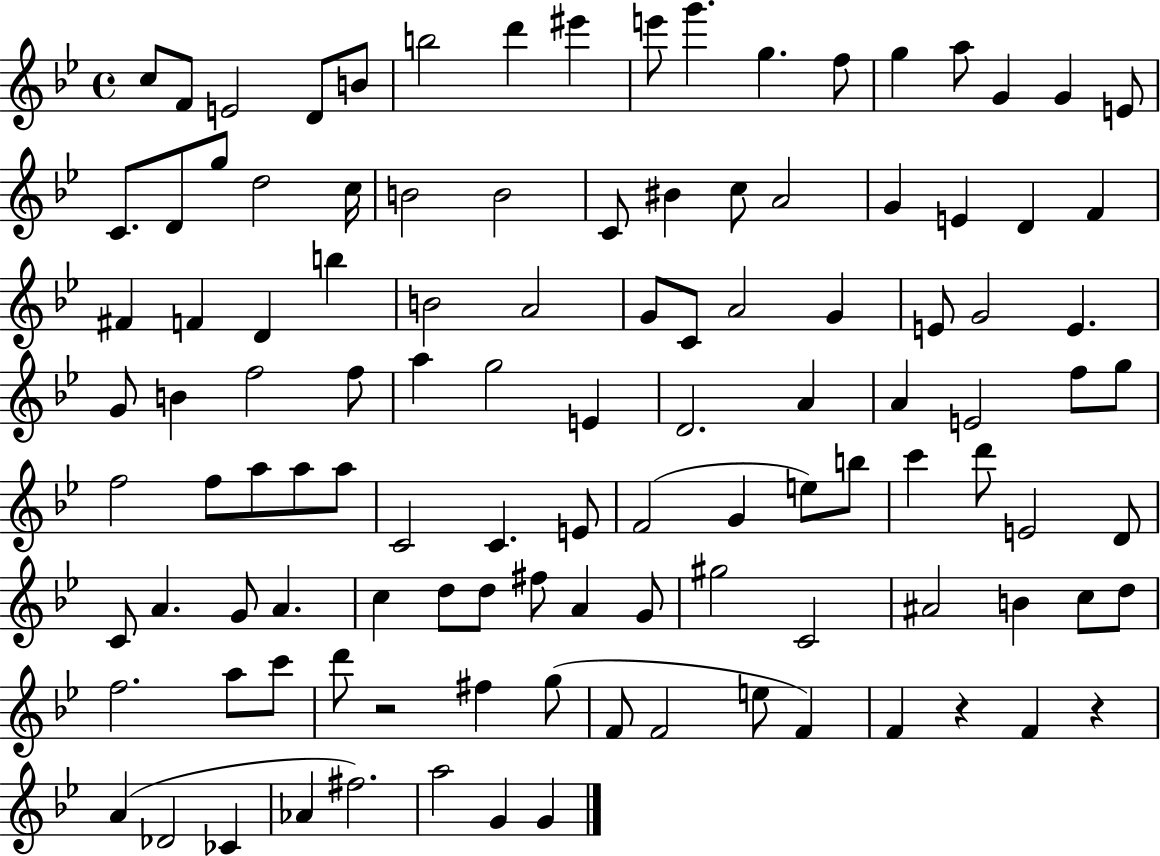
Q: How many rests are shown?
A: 3